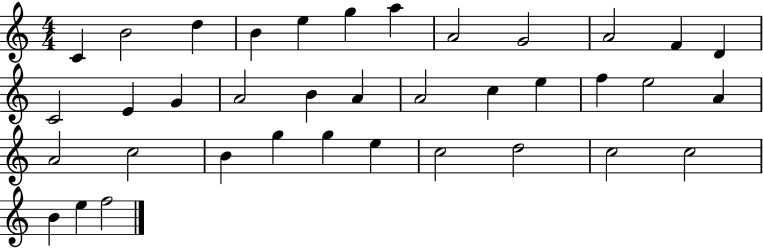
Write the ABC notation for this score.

X:1
T:
M:4/4
L:1/8
K:C
C2 B4 d2 | B2 e2 g2 a2 | A4 G4 | A4 F2 D2 |
C4 E2 G2 | A4 B2 A2 | A4 c2 e2 | f2 e4 A2 |
A4 c4 | B2 g2 g2 e2 | c4 d4 | c4 c4 |
B2 e2 f4 |]